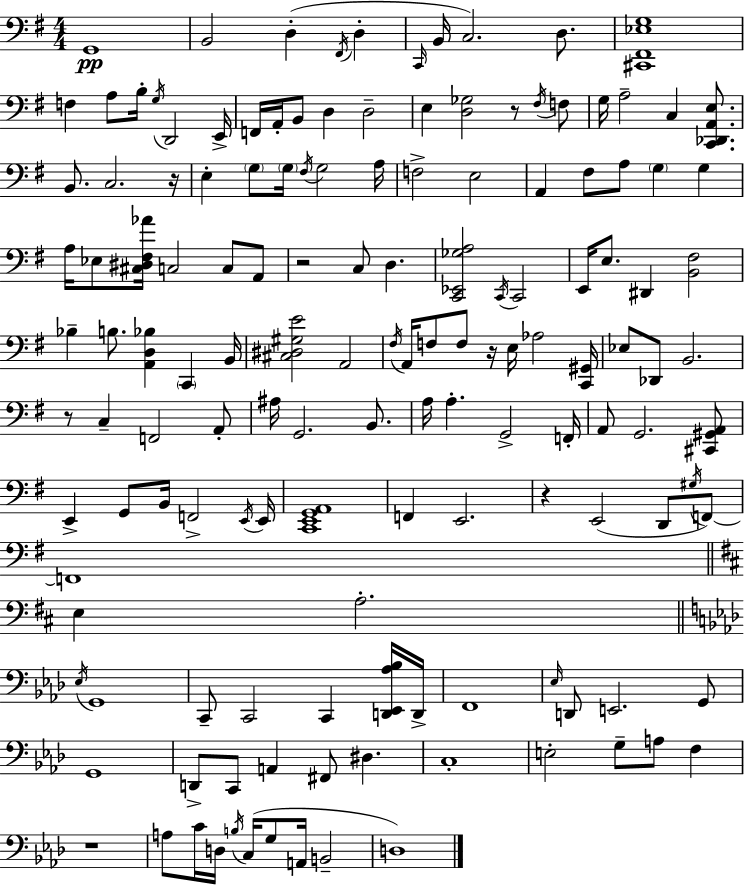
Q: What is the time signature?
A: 4/4